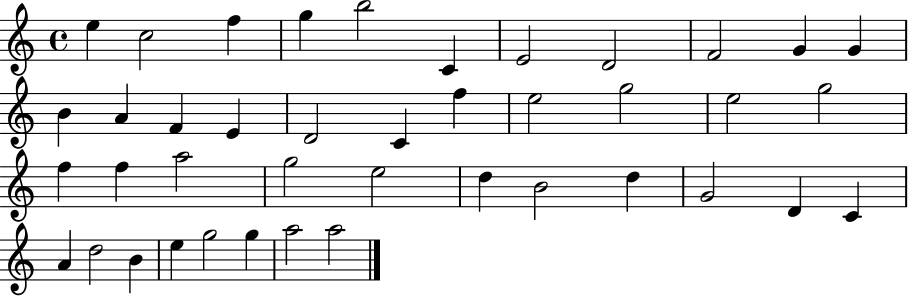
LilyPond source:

{
  \clef treble
  \time 4/4
  \defaultTimeSignature
  \key c \major
  e''4 c''2 f''4 | g''4 b''2 c'4 | e'2 d'2 | f'2 g'4 g'4 | \break b'4 a'4 f'4 e'4 | d'2 c'4 f''4 | e''2 g''2 | e''2 g''2 | \break f''4 f''4 a''2 | g''2 e''2 | d''4 b'2 d''4 | g'2 d'4 c'4 | \break a'4 d''2 b'4 | e''4 g''2 g''4 | a''2 a''2 | \bar "|."
}